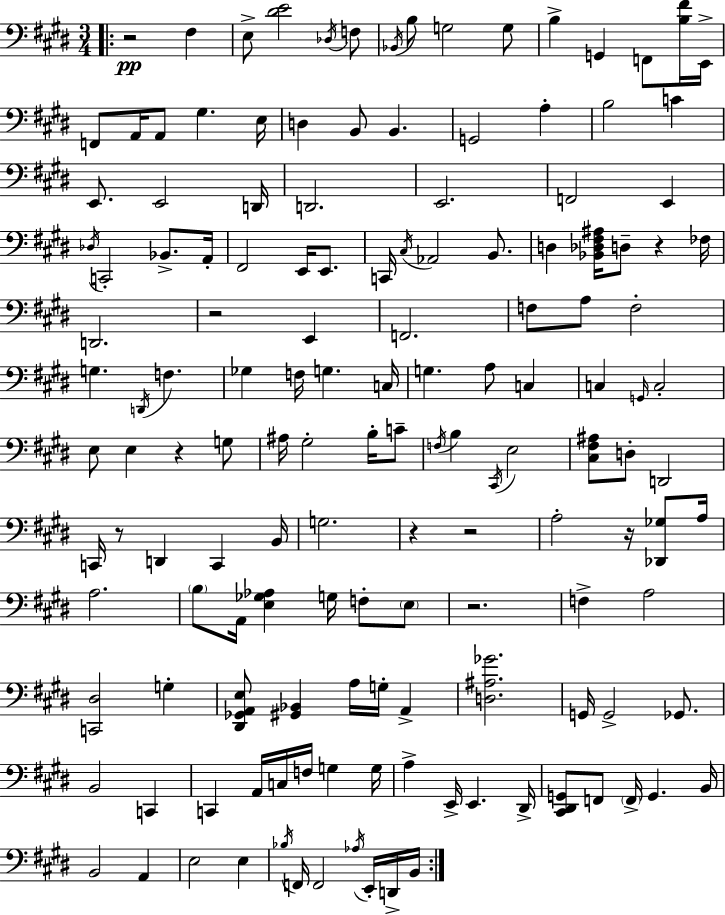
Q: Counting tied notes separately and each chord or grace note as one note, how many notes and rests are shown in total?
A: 146